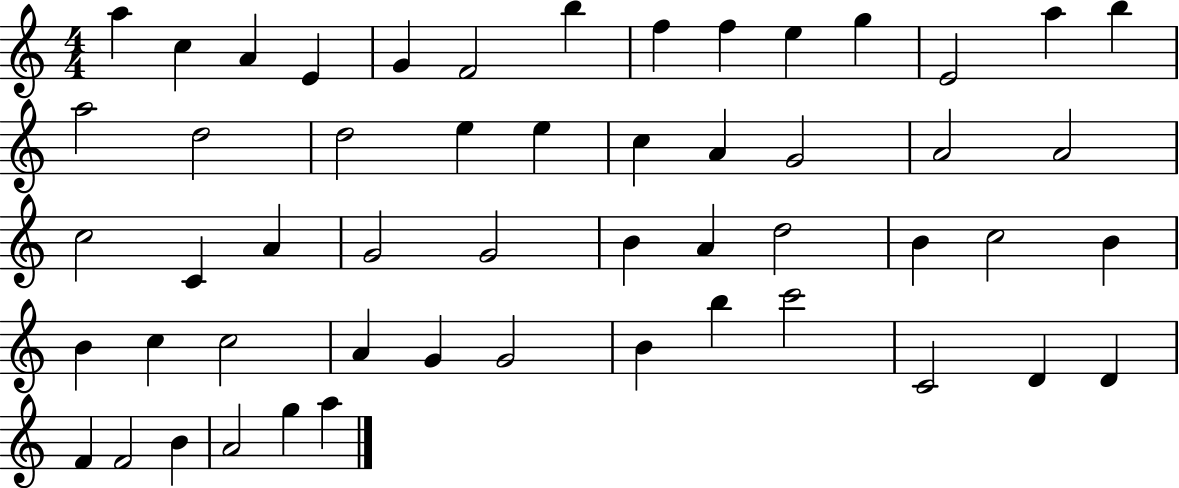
{
  \clef treble
  \numericTimeSignature
  \time 4/4
  \key c \major
  a''4 c''4 a'4 e'4 | g'4 f'2 b''4 | f''4 f''4 e''4 g''4 | e'2 a''4 b''4 | \break a''2 d''2 | d''2 e''4 e''4 | c''4 a'4 g'2 | a'2 a'2 | \break c''2 c'4 a'4 | g'2 g'2 | b'4 a'4 d''2 | b'4 c''2 b'4 | \break b'4 c''4 c''2 | a'4 g'4 g'2 | b'4 b''4 c'''2 | c'2 d'4 d'4 | \break f'4 f'2 b'4 | a'2 g''4 a''4 | \bar "|."
}